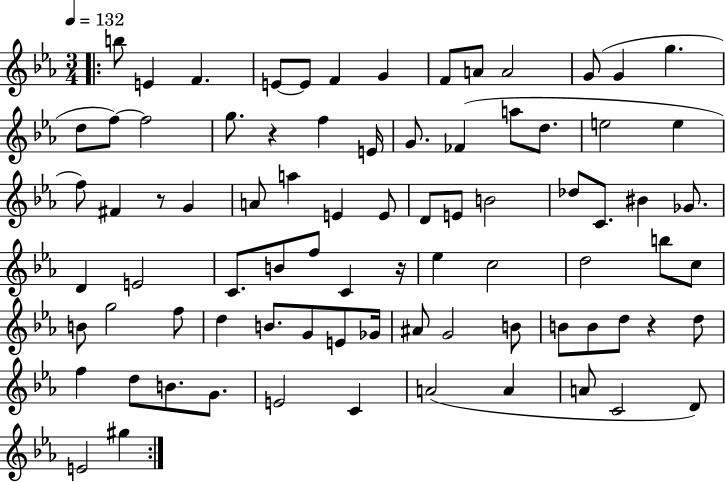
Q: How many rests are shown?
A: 4